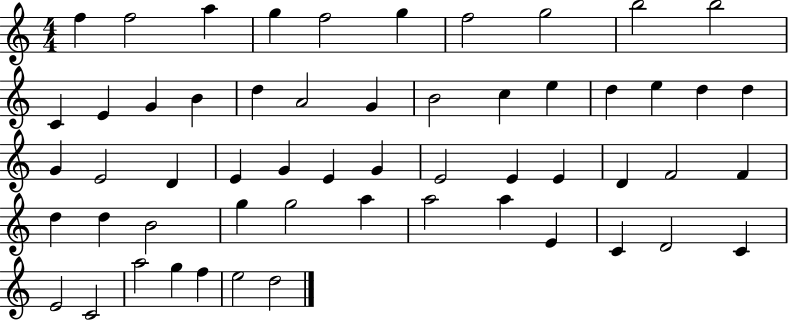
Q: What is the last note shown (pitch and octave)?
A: D5